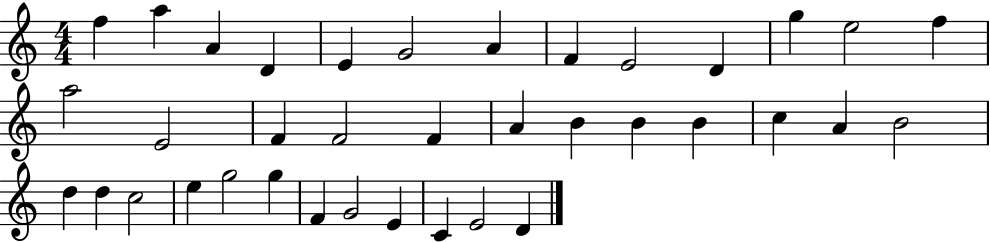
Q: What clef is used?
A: treble